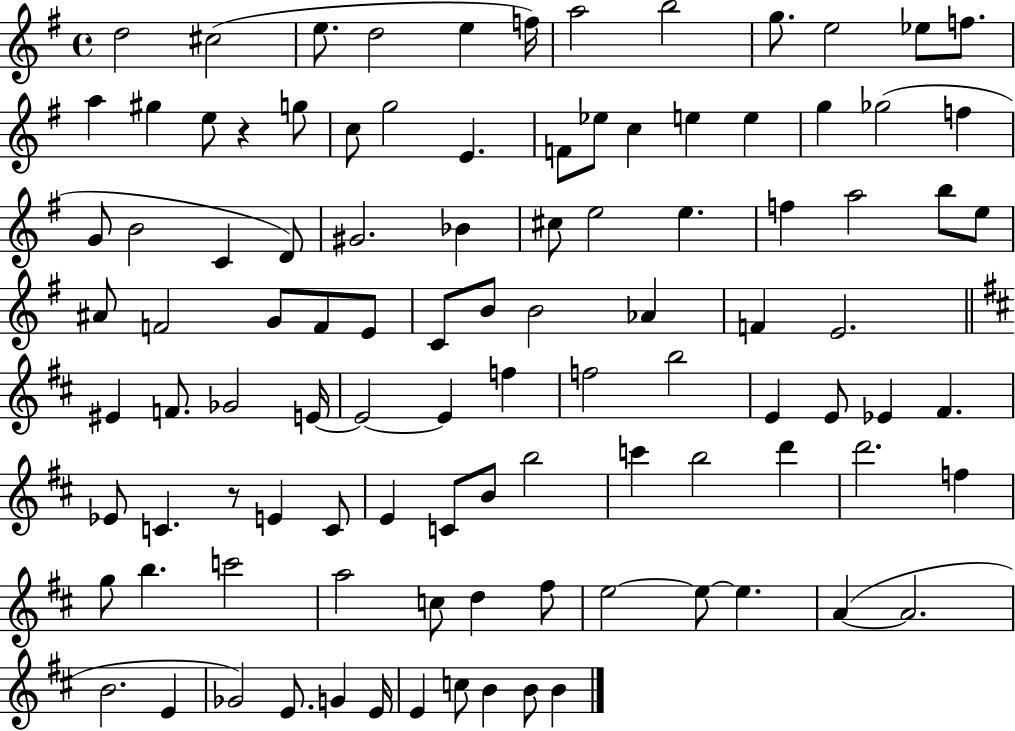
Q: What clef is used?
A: treble